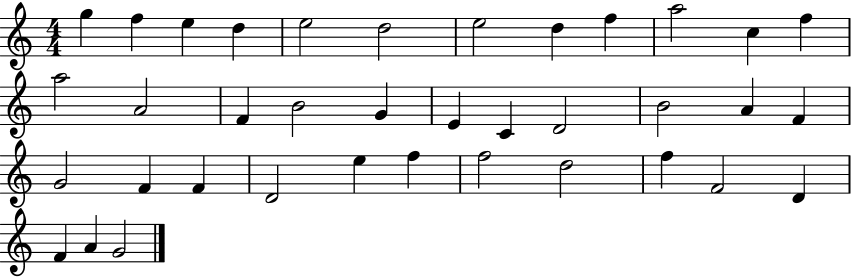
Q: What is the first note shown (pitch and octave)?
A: G5